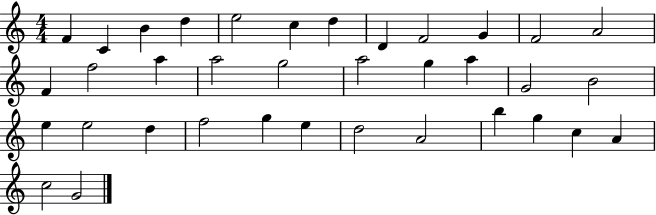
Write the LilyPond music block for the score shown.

{
  \clef treble
  \numericTimeSignature
  \time 4/4
  \key c \major
  f'4 c'4 b'4 d''4 | e''2 c''4 d''4 | d'4 f'2 g'4 | f'2 a'2 | \break f'4 f''2 a''4 | a''2 g''2 | a''2 g''4 a''4 | g'2 b'2 | \break e''4 e''2 d''4 | f''2 g''4 e''4 | d''2 a'2 | b''4 g''4 c''4 a'4 | \break c''2 g'2 | \bar "|."
}